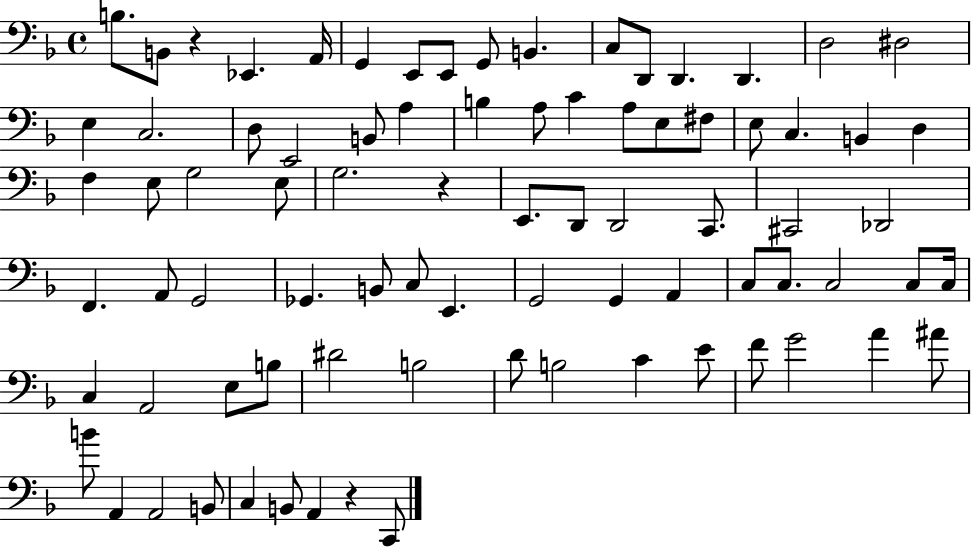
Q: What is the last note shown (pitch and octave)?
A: C2